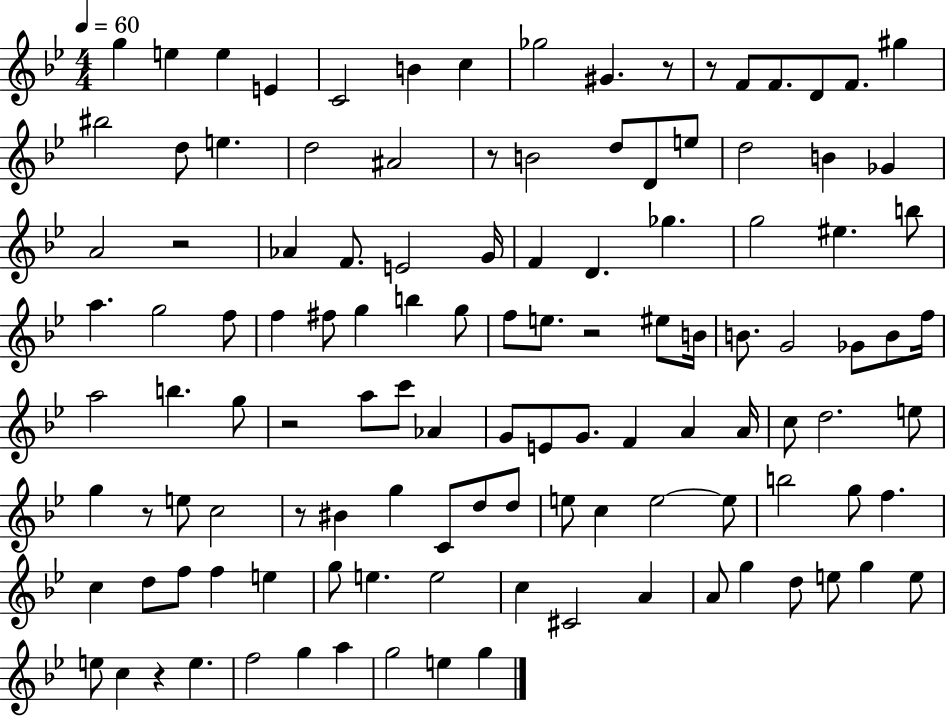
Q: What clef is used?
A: treble